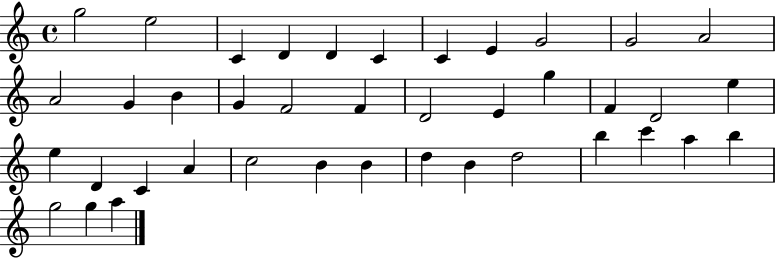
G5/h E5/h C4/q D4/q D4/q C4/q C4/q E4/q G4/h G4/h A4/h A4/h G4/q B4/q G4/q F4/h F4/q D4/h E4/q G5/q F4/q D4/h E5/q E5/q D4/q C4/q A4/q C5/h B4/q B4/q D5/q B4/q D5/h B5/q C6/q A5/q B5/q G5/h G5/q A5/q